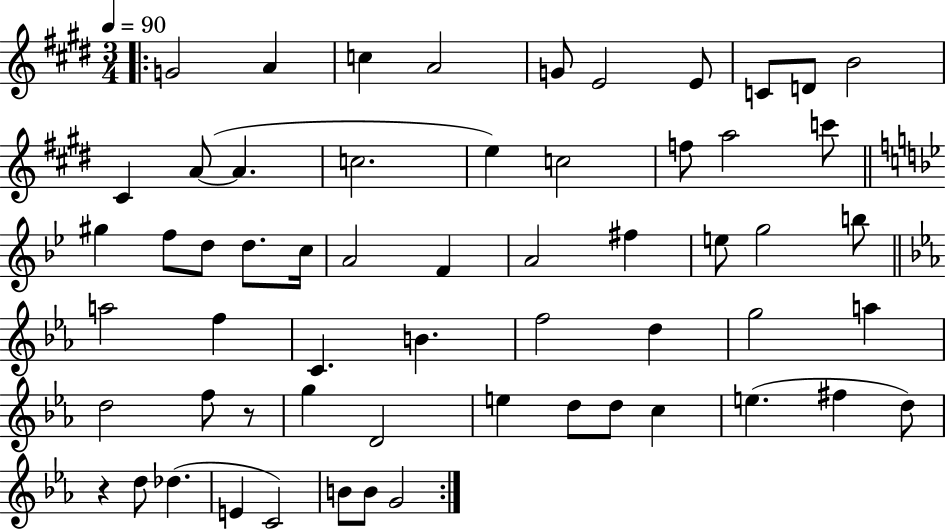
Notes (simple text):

G4/h A4/q C5/q A4/h G4/e E4/h E4/e C4/e D4/e B4/h C#4/q A4/e A4/q. C5/h. E5/q C5/h F5/e A5/h C6/e G#5/q F5/e D5/e D5/e. C5/s A4/h F4/q A4/h F#5/q E5/e G5/h B5/e A5/h F5/q C4/q. B4/q. F5/h D5/q G5/h A5/q D5/h F5/e R/e G5/q D4/h E5/q D5/e D5/e C5/q E5/q. F#5/q D5/e R/q D5/e Db5/q. E4/q C4/h B4/e B4/e G4/h